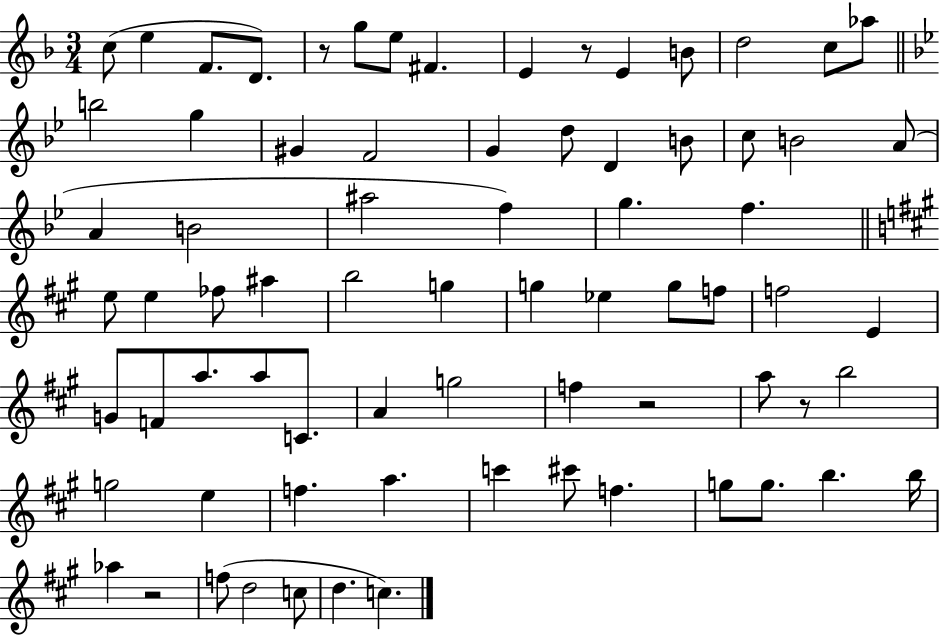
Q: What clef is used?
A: treble